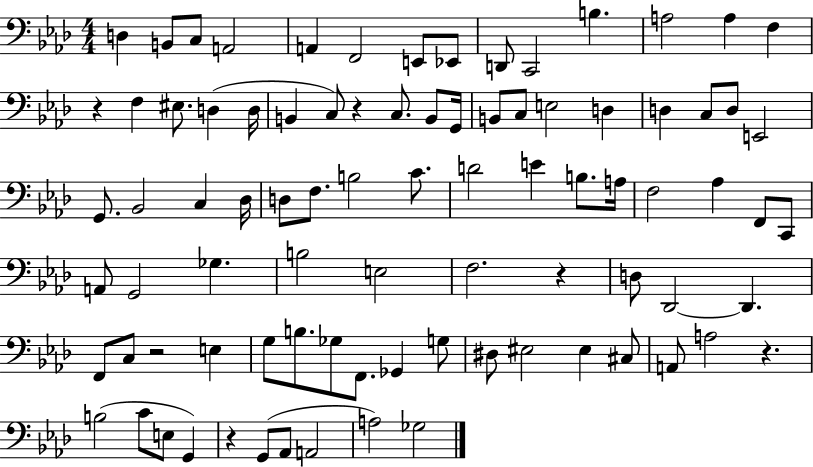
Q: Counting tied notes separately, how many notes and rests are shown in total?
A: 86